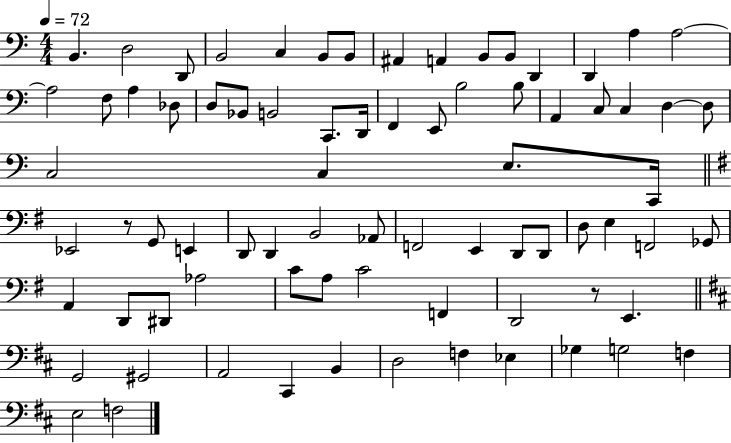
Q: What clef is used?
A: bass